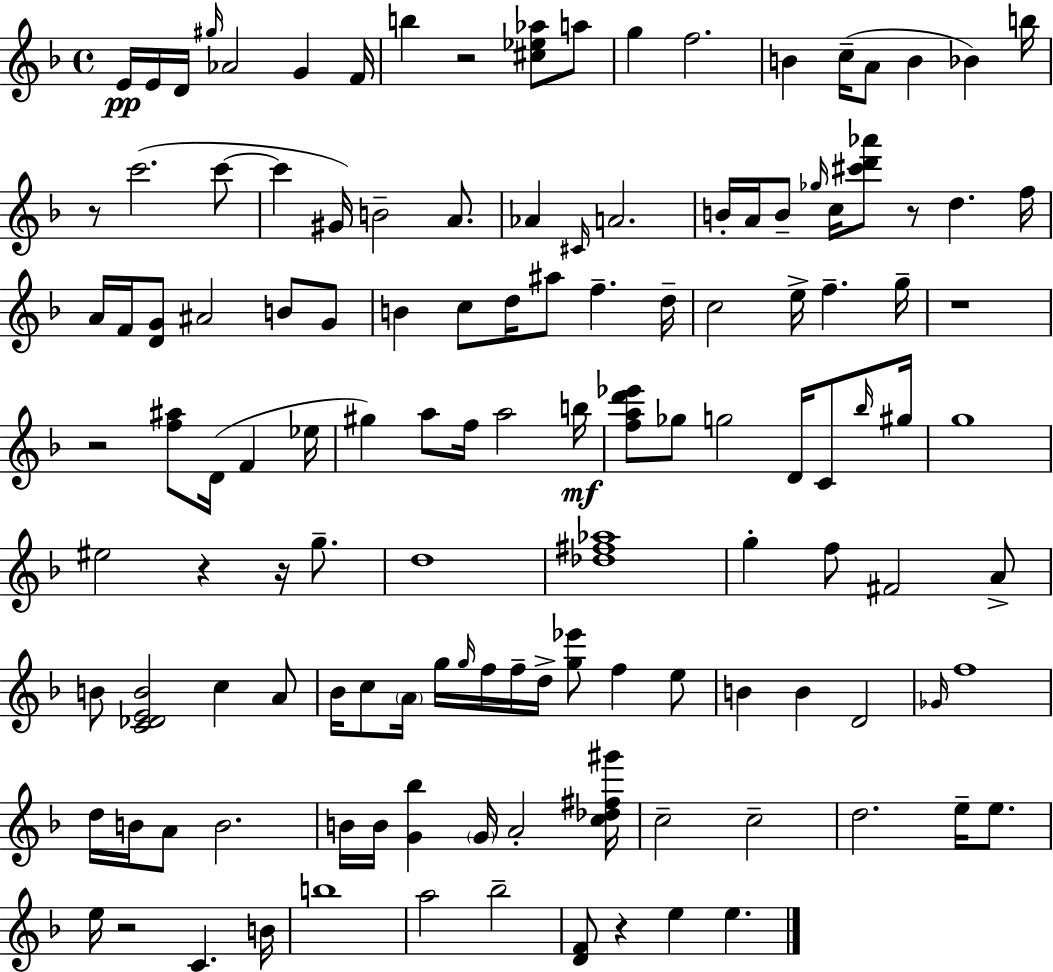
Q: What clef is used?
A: treble